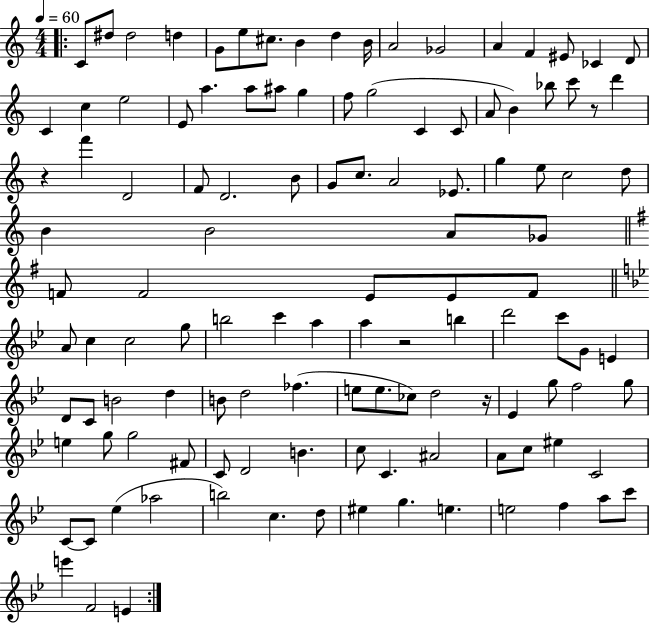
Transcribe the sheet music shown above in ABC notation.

X:1
T:
M:4/4
L:1/8
Q:1/4=60
K:C
|: C ^d ^d4 =d2 | G e ^c3/2 B2 d2 B/2 | A4 _G4 | A2 F2 ^E _C2 D |
C2 c2 e4 | E a3 a ^a g2 | f (g4 C2 C | A B2) _b c' z d'2 |
z2 f'2 D4 | F D6 B | G c3/2 A4 _E3/2 | g2 e c4 d |
B2 B4 A _G ||
K:G
=F =F4 E E =F ||
K:Gm
A c2 c4 g | =b4 c'2 a2 | a2 z4 =b2 | d'4 c' G =E2 |
D C =B4 d2 | =B d4 (_f3 | =e =e3/2 _c) d4 z/2 | E2 g f4 g |
=e2 g g4 ^F | C D4 =B3 | c C3 ^A4 | A c ^e2 C4 |
C- C (e2 _a4 | =b4) c3 d | ^e2 g3 =e3 | =e4 f2 a c' |
=e'2 F4 =E2 :|